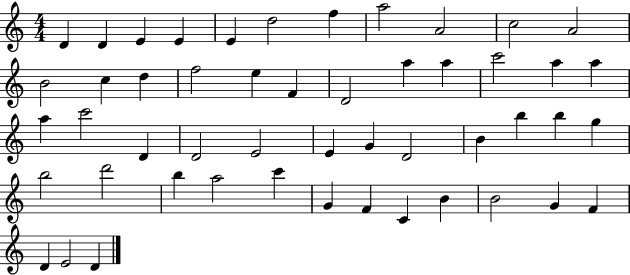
D4/q D4/q E4/q E4/q E4/q D5/h F5/q A5/h A4/h C5/h A4/h B4/h C5/q D5/q F5/h E5/q F4/q D4/h A5/q A5/q C6/h A5/q A5/q A5/q C6/h D4/q D4/h E4/h E4/q G4/q D4/h B4/q B5/q B5/q G5/q B5/h D6/h B5/q A5/h C6/q G4/q F4/q C4/q B4/q B4/h G4/q F4/q D4/q E4/h D4/q